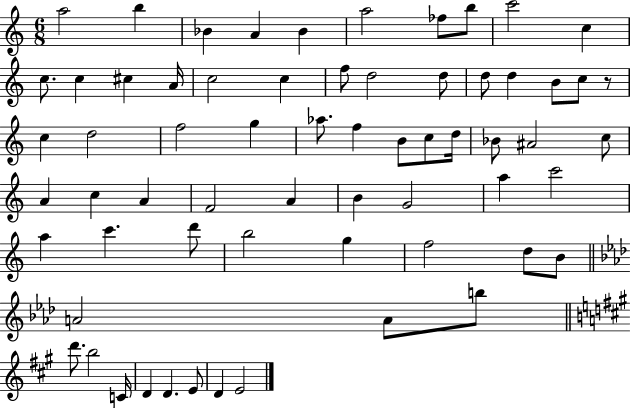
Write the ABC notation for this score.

X:1
T:
M:6/8
L:1/8
K:C
a4 b2 | _B2 A2 _B2 | a4 _f b | c'4 c2 |
c3/2 c2 ^c2 A/2 | c4 c2 | f d4 d | d d2 B c z |
c2 d4 | f4 g2 | _a3/2 f2 B c d/2 | _B ^A4 c |
A2 c2 A2 | F4 A2 | B2 G4 | a2 c'4 |
a2 c'3 d' | b4 g2 | f4 d B ||
K:Ab
=A4 =A =b ||
K:A
d'3/2 b4 =C/2 | D2 D3 E | D2 E4 |]